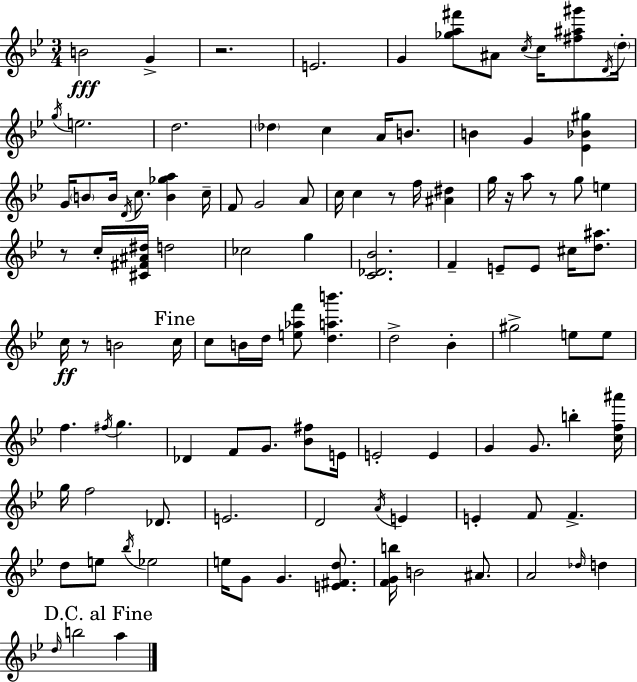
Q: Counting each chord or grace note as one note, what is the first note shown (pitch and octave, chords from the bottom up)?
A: B4